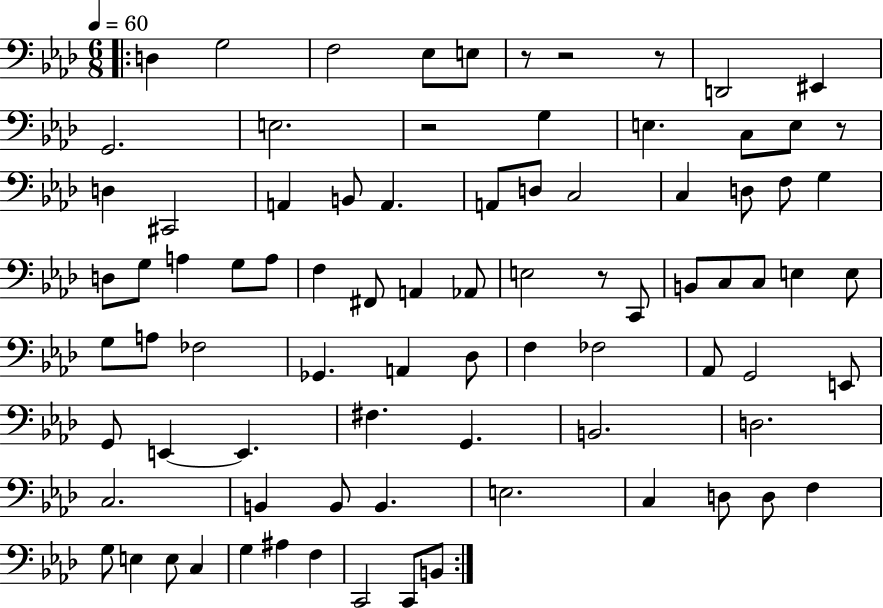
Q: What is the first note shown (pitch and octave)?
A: D3